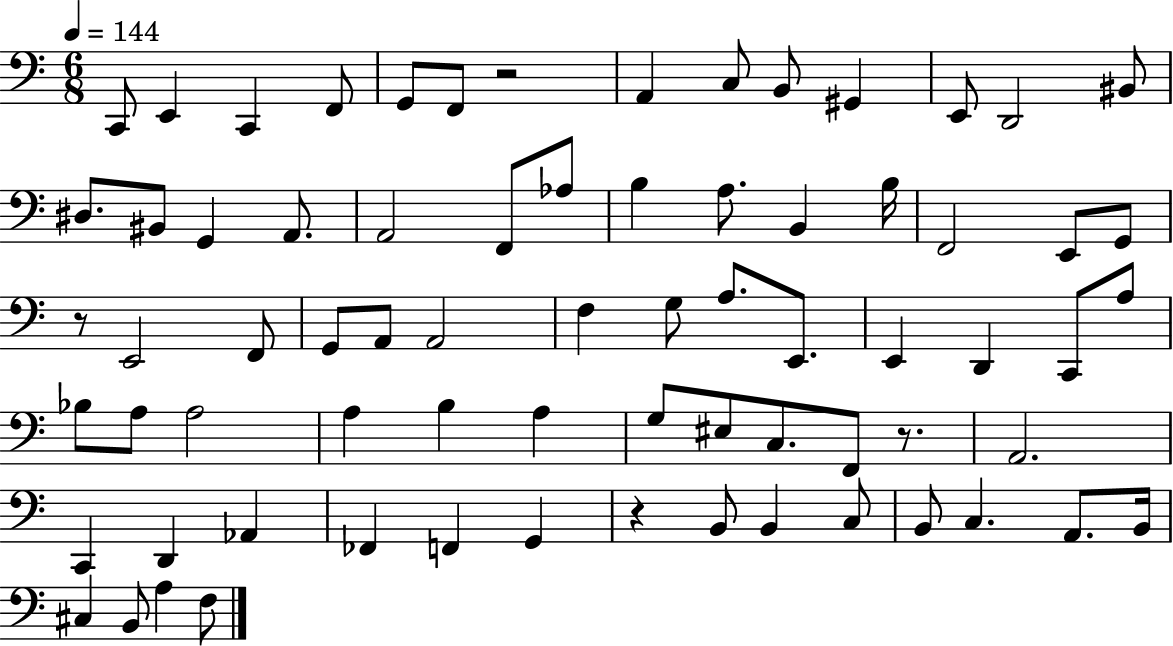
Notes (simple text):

C2/e E2/q C2/q F2/e G2/e F2/e R/h A2/q C3/e B2/e G#2/q E2/e D2/h B#2/e D#3/e. B#2/e G2/q A2/e. A2/h F2/e Ab3/e B3/q A3/e. B2/q B3/s F2/h E2/e G2/e R/e E2/h F2/e G2/e A2/e A2/h F3/q G3/e A3/e. E2/e. E2/q D2/q C2/e A3/e Bb3/e A3/e A3/h A3/q B3/q A3/q G3/e E#3/e C3/e. F2/e R/e. A2/h. C2/q D2/q Ab2/q Fb2/q F2/q G2/q R/q B2/e B2/q C3/e B2/e C3/q. A2/e. B2/s C#3/q B2/e A3/q F3/e